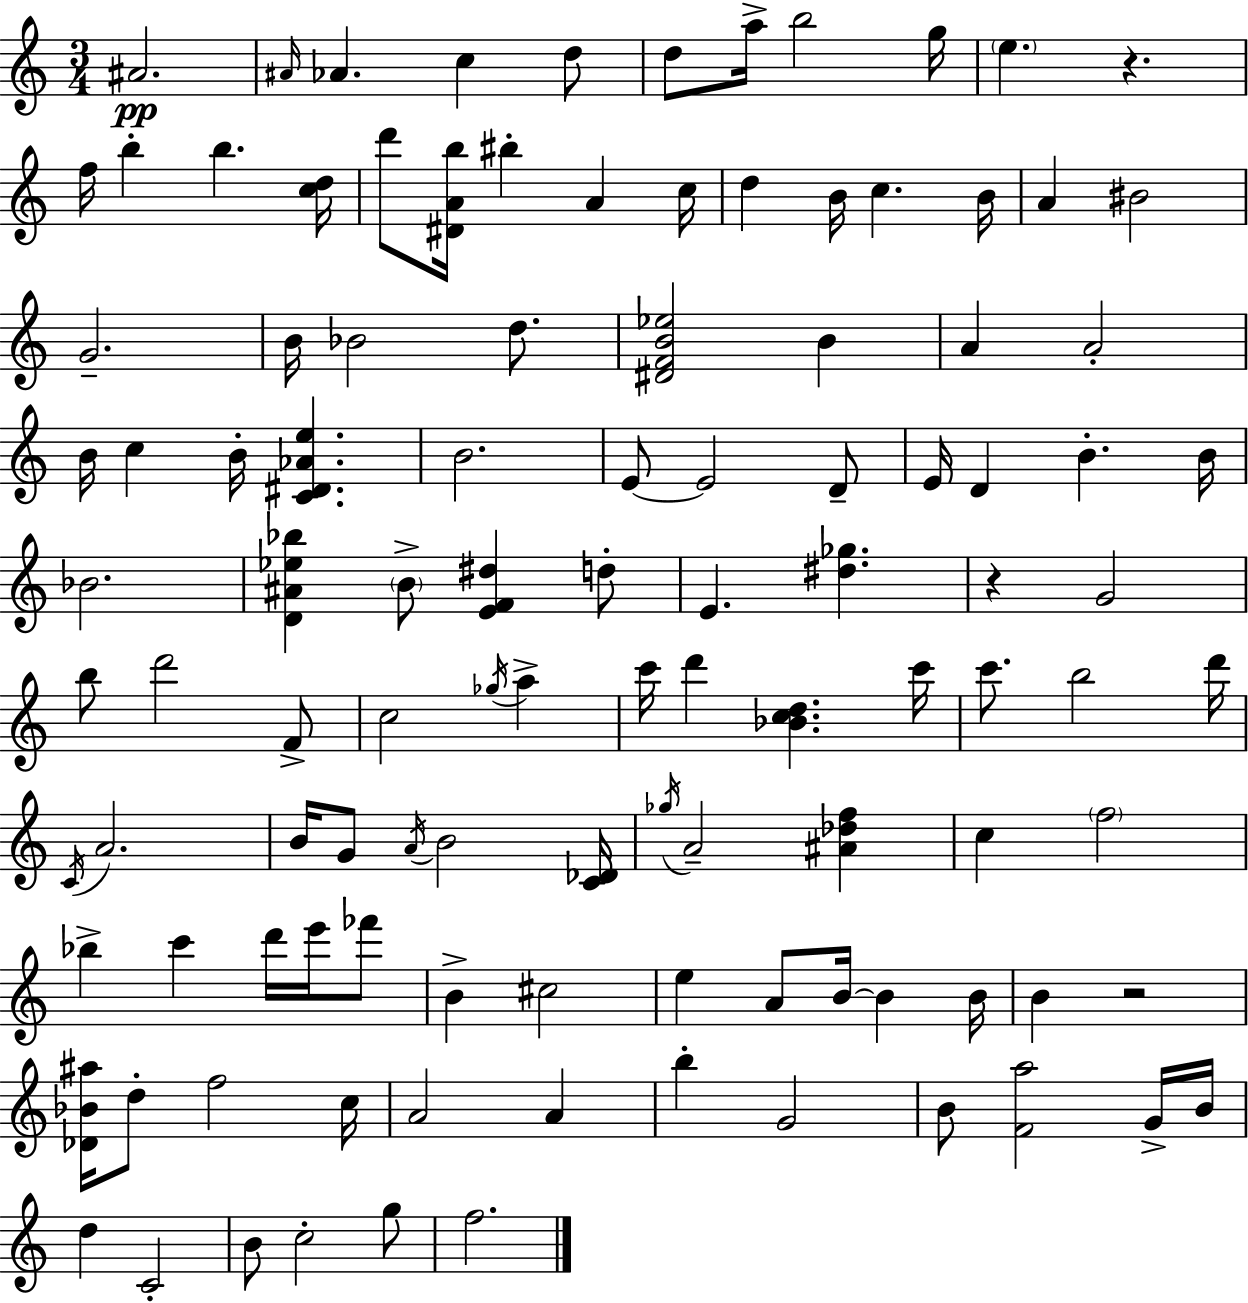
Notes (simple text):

A#4/h. {A#4/s} Ab4/q. C5/q D5/e D5/e A5/s B5/h G5/s E5/q. R/q. F5/s B5/q B5/q. [C5,D5]/s D6/e [D#4,A4,B5]/s B#5/q A4/q C5/s D5/q B4/s C5/q. B4/s A4/q B#4/h G4/h. B4/s Bb4/h D5/e. [D#4,F4,B4,Eb5]/h B4/q A4/q A4/h B4/s C5/q B4/s [C4,D#4,Ab4,E5]/q. B4/h. E4/e E4/h D4/e E4/s D4/q B4/q. B4/s Bb4/h. [D4,A#4,Eb5,Bb5]/q B4/e [E4,F4,D#5]/q D5/e E4/q. [D#5,Gb5]/q. R/q G4/h B5/e D6/h F4/e C5/h {Gb5/s} A5/q C6/s D6/q [Bb4,C5,D5]/q. C6/s C6/e. B5/h D6/s {C4/s} A4/h. B4/s G4/e {A4/s} B4/h [C4,Db4]/s {Gb5/s} A4/h [A#4,Db5,F5]/q C5/q F5/h Bb5/q C6/q D6/s E6/s Fb6/e B4/q C#5/h E5/q A4/e B4/s B4/q B4/s B4/q R/h [Db4,Bb4,A#5]/s D5/e F5/h C5/s A4/h A4/q B5/q G4/h B4/e [F4,A5]/h G4/s B4/s D5/q C4/h B4/e C5/h G5/e F5/h.